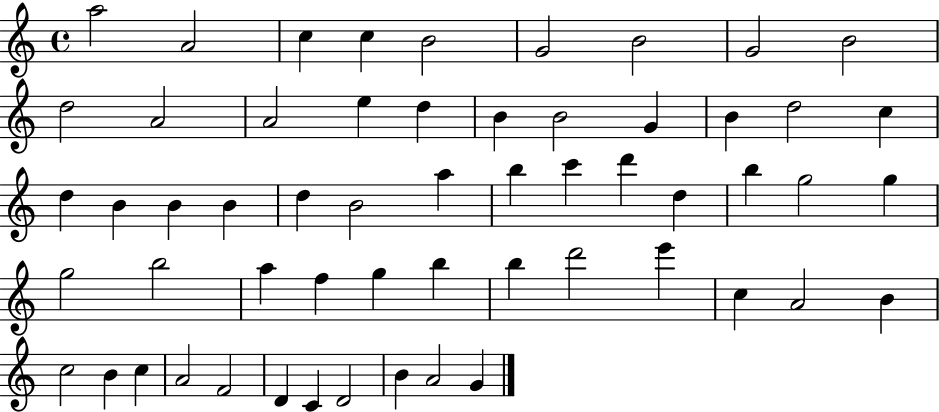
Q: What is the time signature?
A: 4/4